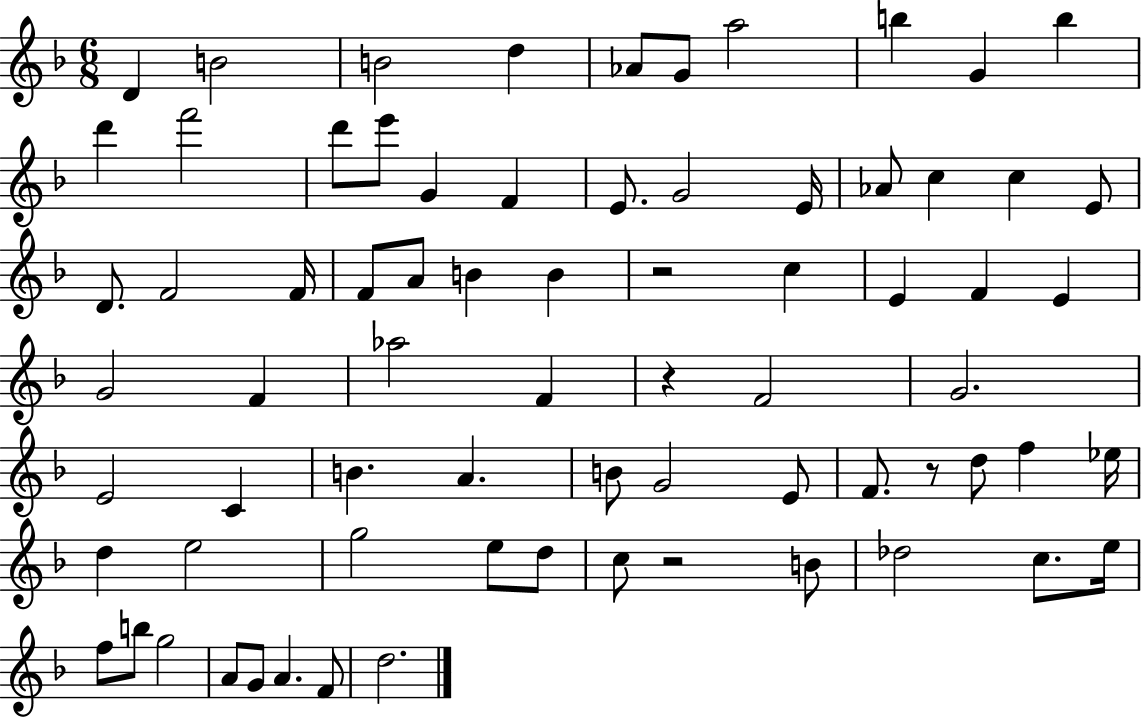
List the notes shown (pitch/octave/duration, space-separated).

D4/q B4/h B4/h D5/q Ab4/e G4/e A5/h B5/q G4/q B5/q D6/q F6/h D6/e E6/e G4/q F4/q E4/e. G4/h E4/s Ab4/e C5/q C5/q E4/e D4/e. F4/h F4/s F4/e A4/e B4/q B4/q R/h C5/q E4/q F4/q E4/q G4/h F4/q Ab5/h F4/q R/q F4/h G4/h. E4/h C4/q B4/q. A4/q. B4/e G4/h E4/e F4/e. R/e D5/e F5/q Eb5/s D5/q E5/h G5/h E5/e D5/e C5/e R/h B4/e Db5/h C5/e. E5/s F5/e B5/e G5/h A4/e G4/e A4/q. F4/e D5/h.